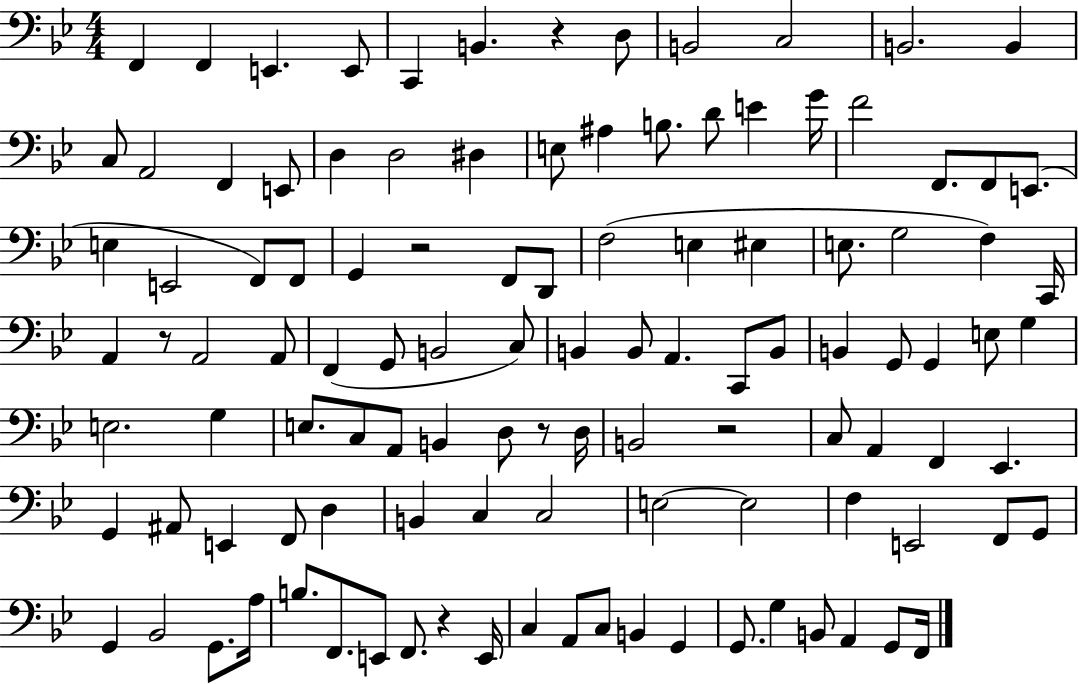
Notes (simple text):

F2/q F2/q E2/q. E2/e C2/q B2/q. R/q D3/e B2/h C3/h B2/h. B2/q C3/e A2/h F2/q E2/e D3/q D3/h D#3/q E3/e A#3/q B3/e. D4/e E4/q G4/s F4/h F2/e. F2/e E2/e. E3/q E2/h F2/e F2/e G2/q R/h F2/e D2/e F3/h E3/q E#3/q E3/e. G3/h F3/q C2/s A2/q R/e A2/h A2/e F2/q G2/e B2/h C3/e B2/q B2/e A2/q. C2/e B2/e B2/q G2/e G2/q E3/e G3/q E3/h. G3/q E3/e. C3/e A2/e B2/q D3/e R/e D3/s B2/h R/h C3/e A2/q F2/q Eb2/q. G2/q A#2/e E2/q F2/e D3/q B2/q C3/q C3/h E3/h E3/h F3/q E2/h F2/e G2/e G2/q Bb2/h G2/e. A3/s B3/e. F2/e. E2/e F2/e. R/q E2/s C3/q A2/e C3/e B2/q G2/q G2/e. G3/q B2/e A2/q G2/e F2/s